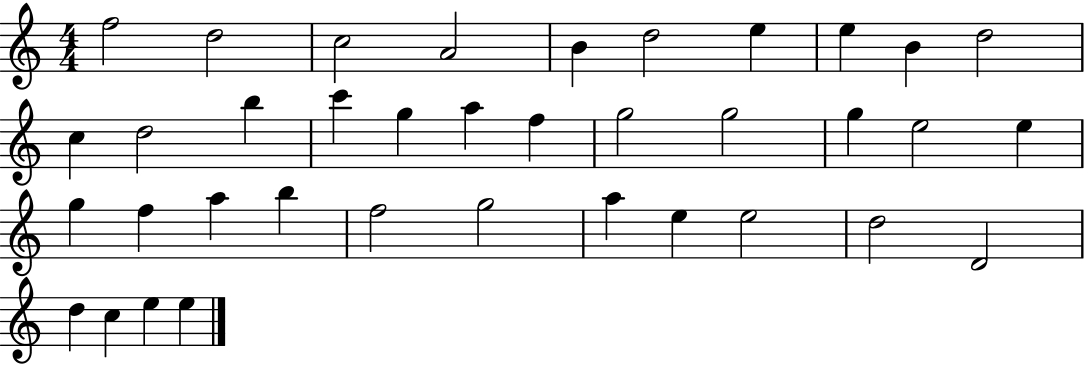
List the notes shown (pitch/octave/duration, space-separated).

F5/h D5/h C5/h A4/h B4/q D5/h E5/q E5/q B4/q D5/h C5/q D5/h B5/q C6/q G5/q A5/q F5/q G5/h G5/h G5/q E5/h E5/q G5/q F5/q A5/q B5/q F5/h G5/h A5/q E5/q E5/h D5/h D4/h D5/q C5/q E5/q E5/q